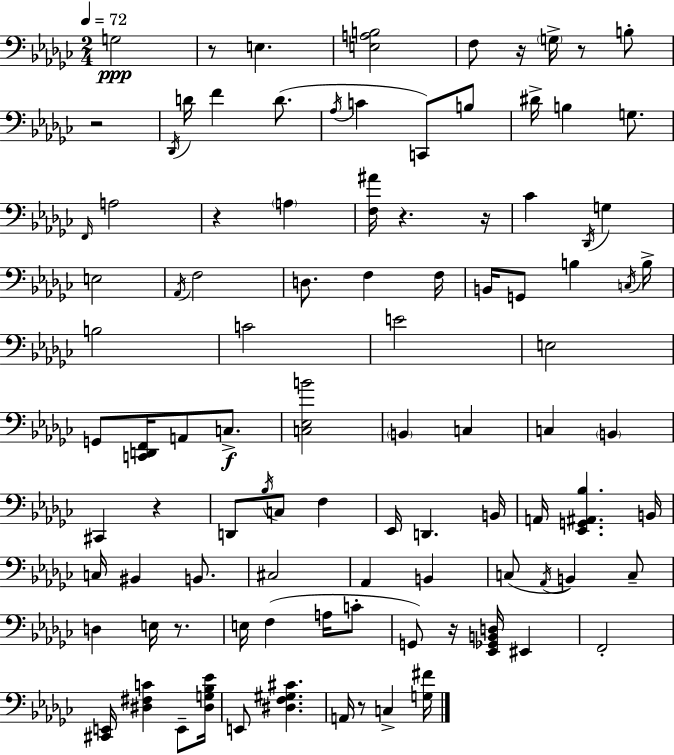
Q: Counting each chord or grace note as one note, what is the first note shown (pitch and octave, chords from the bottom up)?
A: G3